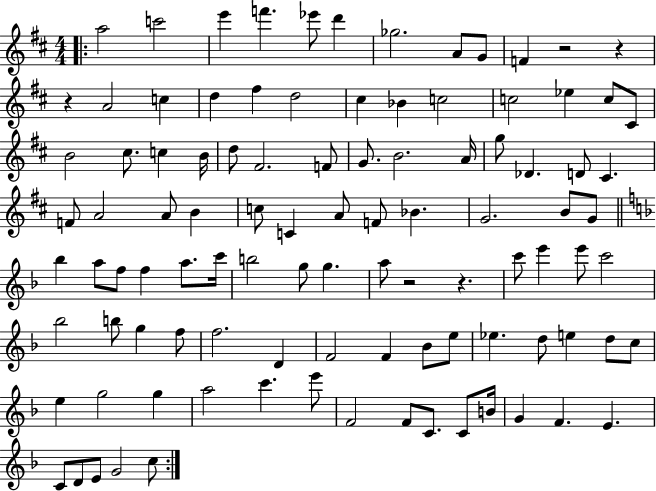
A5/h C6/h E6/q F6/q. Eb6/e D6/q Gb5/h. A4/e G4/e F4/q R/h R/q R/q A4/h C5/q D5/q F#5/q D5/h C#5/q Bb4/q C5/h C5/h Eb5/q C5/e C#4/e B4/h C#5/e. C5/q B4/s D5/e F#4/h. F4/e G4/e. B4/h. A4/s G5/e Db4/q. D4/e C#4/q. F4/e A4/h A4/e B4/q C5/e C4/q A4/e F4/e Bb4/q. G4/h. B4/e G4/e Bb5/q A5/e F5/e F5/q A5/e. C6/s B5/h G5/e G5/q. A5/e R/h R/q. C6/e E6/q E6/e C6/h Bb5/h B5/e G5/q F5/e F5/h. D4/q F4/h F4/q Bb4/e E5/e Eb5/q. D5/e E5/q D5/e C5/e E5/q G5/h G5/q A5/h C6/q. E6/e F4/h F4/e C4/e. C4/e B4/s G4/q F4/q. E4/q. C4/e D4/e E4/e G4/h C5/e